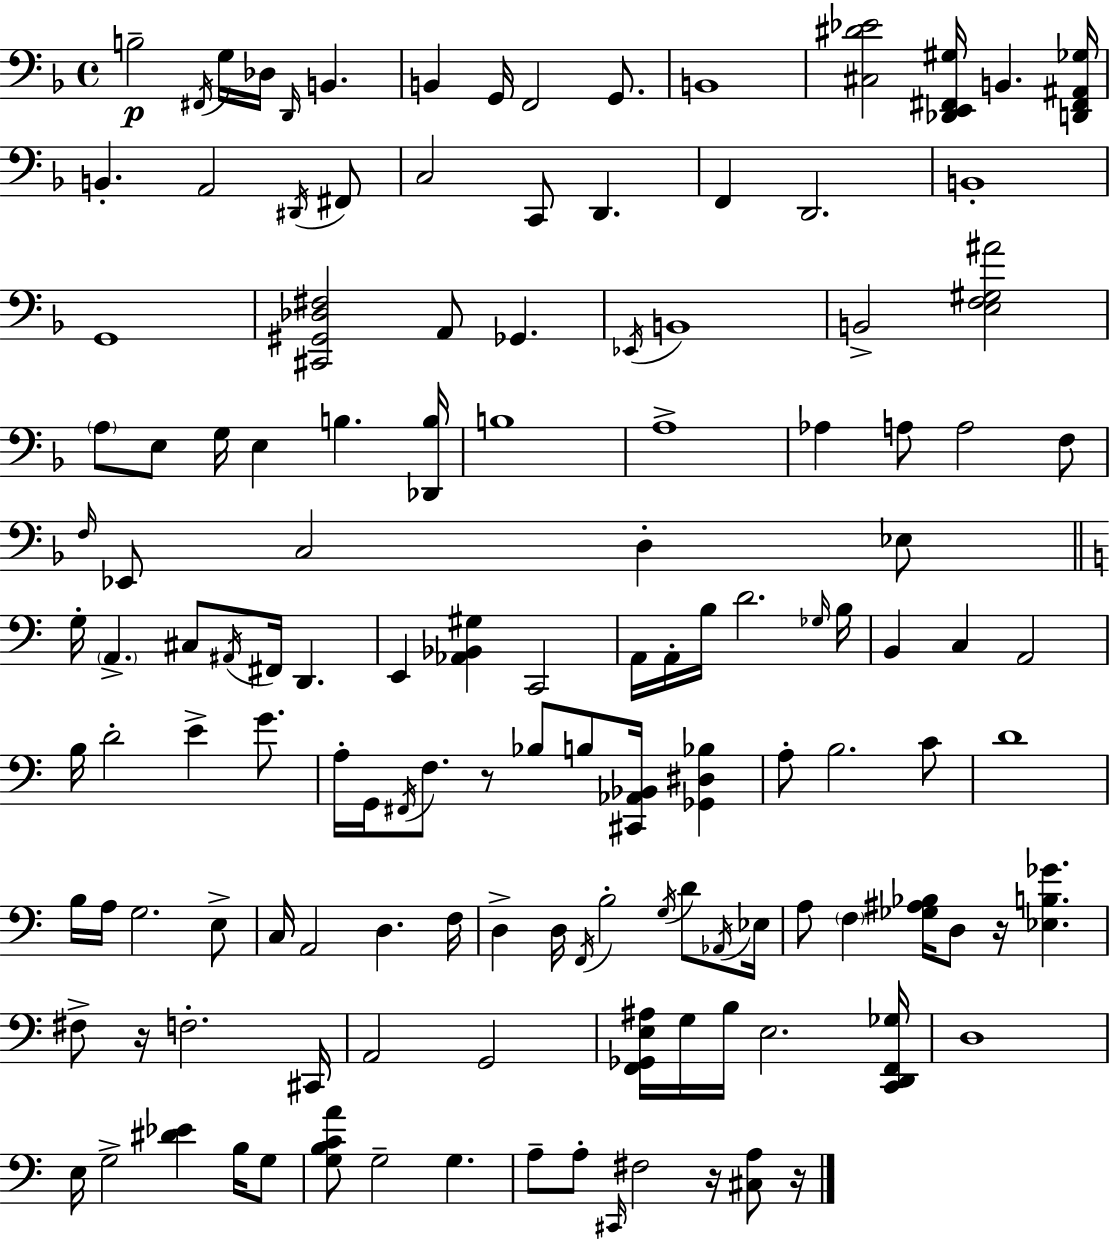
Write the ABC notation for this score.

X:1
T:
M:C
L:1/8
K:F clef=bass
!p!!tenuto!=B,4 {/^F,,/2} G,/2 _D,/2 {=D,,/2} =B,,3 | =B,,2 G,,/2 F,,4 G,,3/2 | =B,,8 | [^C,^D_E]4 [_D,,=E,,^F,,^G,]/2 =B,,3 [=D,,^F,,^A,,_G,]/2 |
.=B,,3 A,,4 {/^D,,/2} ^F,, | C,4 C,, D,,3 | F,,2 D,,6 | .=B,,8 |
G,,8 | [^C,,^G,,_D,^F,]4 A,, _G,,3 | {/_E,,/2} =B,,8 | !accent!=B,,4 [E,F,^G,^A]4 |
A, E, G,/2 E,2 =B,3 [_D,,=B,]/2 | =B,8 | !accent!A,8 | _A,2 =A, =A,4 F, |
{F,/2} _E,, C,4 .D,2 _E, ||
K:Am clef=bass
.G,/2 !accent!A,,3 ^C, {/^A,,/2} ^F,,/2 D,,3 | E,,2 [_A,,_B,,^G,]2 C,,4 | A,,/2 .A,,/2 B,/2 D6 {_G,/2} B,/2 | B,,2 C,2 A,,4 |
B,/2 .D4 !accent!E2 G3/2 | .A,/2 G,,/2 {/^F,,/2} =F,3/2 z _B, =B, [^C,,_A,,_B,,]/2 [_G,,^D,_B,]2 | .A, B,6 C | D8 |
B,/2 A,/2 G,6 !accent!E, | C,/2 A,,4 D,3 F,/2 | !accent!D,2 D,/2 {/F,,/2} .B,4 {/G,/2} D {/_A,,/2} _E,/2 | A, F,2 [_G,^A,_B,]/2 D, z/2 [_E,=B,_G]3 |
!accent!^F, z/2 .=F,6 ^C,,/2 | A,,4 G,,4 | [F,,_G,,E,^A,]/2 =G,/2 B,/2 E,6 [C,,D,,F,,_G,]/2 | D,8 |
E,/2 !accent!G,4 [^D_E]2 B,/2 G, | [G,B,CA] !tenuto!G,4 G,3 | !tenuto!A, .A, {^C,,/2} ^F,4 z/2 [^C,A,] z/2 |]